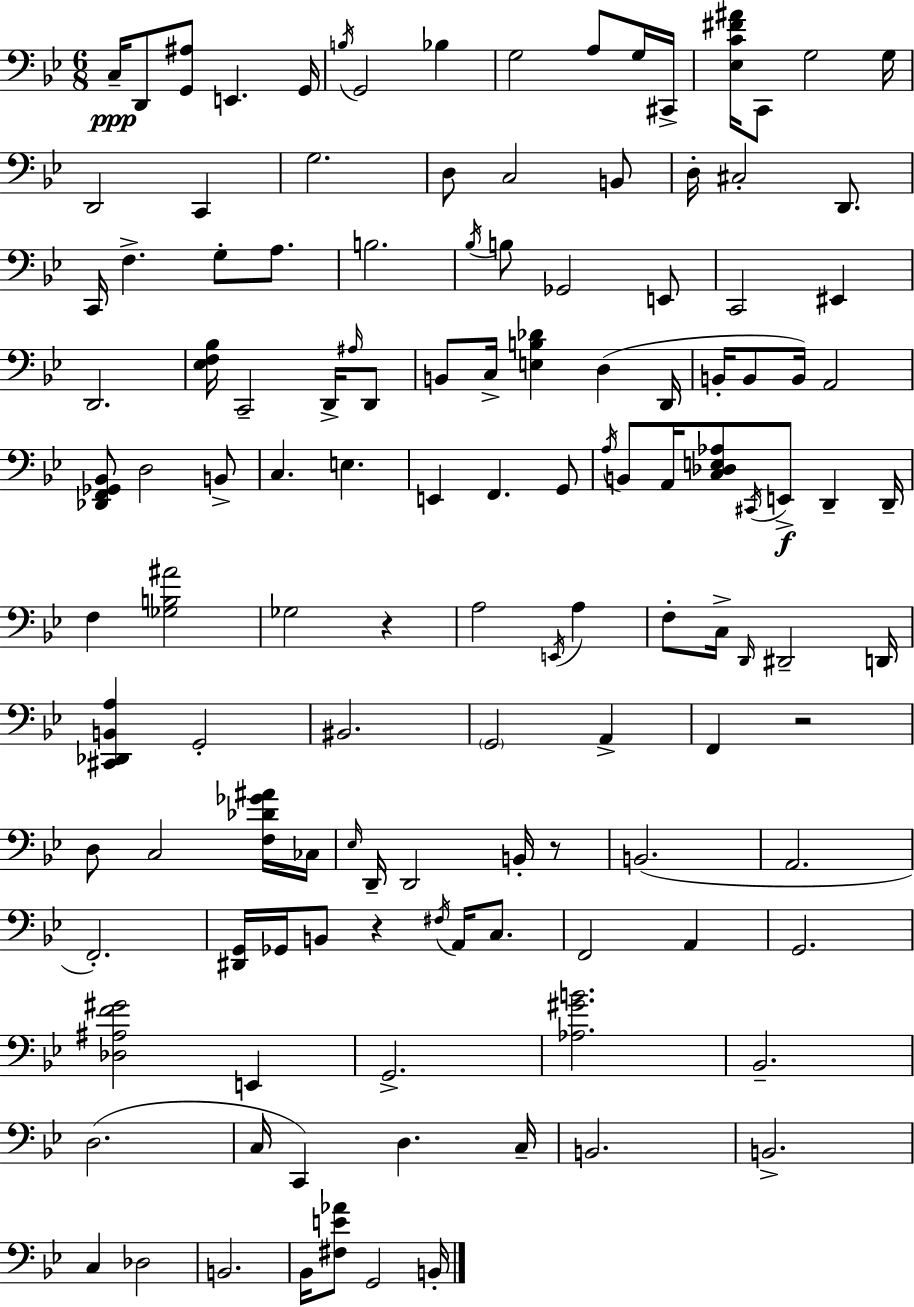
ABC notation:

X:1
T:
M:6/8
L:1/8
K:Bb clef=bass
!ppp!!tenuto!C,/2 D,, [G,,^A,] =E,,3 G,,/2 | {/=B,/2} G,,4 _B,2 | G,4 A, G,/2 !accent!^C,,/2 | [E,C^F^A]/2 C,, G,4 G,/2 |
D,,4 C,,2 | G,6 | D, C,4 =B,, | .D,/2 .^C,4 D,,3/2 |
C,,/2 !accent!F,3 .G, A,3/2 | =B,6 | {/B,/2} =B, _G,,4 =E,, | C,,4 ^E,,2 |
D,,6 | [E,F,B,]/2 !tenuto!C,,4 !accent!D,,/2 {^A,/2} D,, | =B,, !accent!C,/2 [=E,=B,_D]2 (=D,2 =D,,/2 | .=B,,/2 =B,, =B,,/2) A,,4 |
[_D,,F,,_G,,B,,] =D,4 !accent!=B,, | C,3 =E,3 | =E,,2 F,,3 G,, | {/A,/2} =B,, A,,/2 [C,_D,=E,_A,] {/^C,,/2} !f!!accent!=E,, !tenuto!=D,,2 !tenuto!=D,,/2 |
F,2 [_G,=B,^A]4 | _G,4 z2 | A,4 {/=E,,/2} A,2 | .F, !accent!C,/2 {D,,/2} !tenuto!^D,,4 =D,,/2 |
[^C,,_D,,=B,,A,]2 .G,,4 | ^B,,6 | G,,4 !accent!A,,2 | F,,2 z4 |
D, C,4 [F,_D_G^A]/2 _C,/2 | {E,/2} !tenuto!D,,/2 D,,4 .=B,,/2 z | (=B,,6 | A,,6 |
.F,,6) | [^D,,G,,]/2 _G,,/2 =B,, z2 {/^F,/2} A,,/2 C,3/2 | F,,4 A,,2 | G,,6 |
[_D,^A,F^G]4 =E,,2 | !accent!G,,6 | [_A,^G=B]6 | !tenuto!B,,6 |
(D,6 | C,/2 C,,2) D,3 !tenuto!C,/2 | =B,,6 | !accent!=B,,6 |
C,2 _D,4 | =B,,6 | B,,/2 [^F,=E_A] G,,4 .=B,,/2 |]